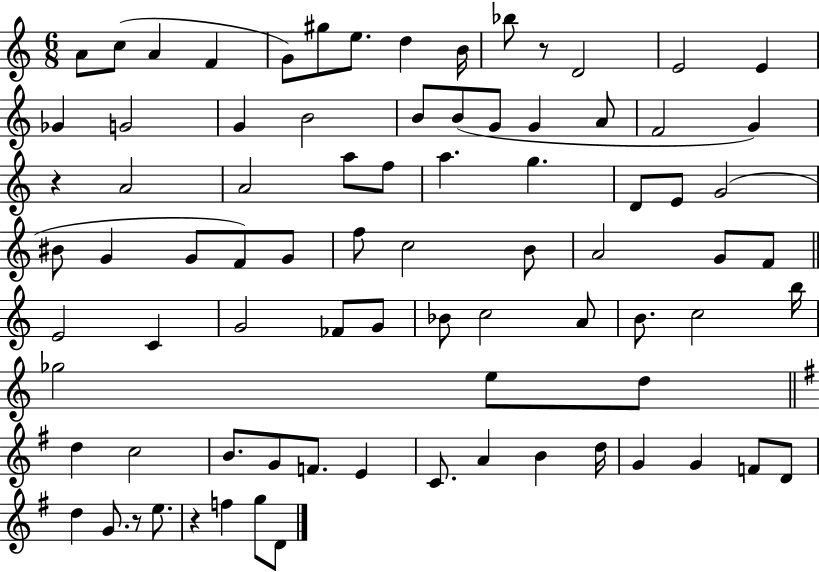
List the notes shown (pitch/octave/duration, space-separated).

A4/e C5/e A4/q F4/q G4/e G#5/e E5/e. D5/q B4/s Bb5/e R/e D4/h E4/h E4/q Gb4/q G4/h G4/q B4/h B4/e B4/e G4/e G4/q A4/e F4/h G4/q R/q A4/h A4/h A5/e F5/e A5/q. G5/q. D4/e E4/e G4/h B#4/e G4/q G4/e F4/e G4/e F5/e C5/h B4/e A4/h G4/e F4/e E4/h C4/q G4/h Fb4/e G4/e Bb4/e C5/h A4/e B4/e. C5/h B5/s Gb5/h E5/e D5/e D5/q C5/h B4/e. G4/e F4/e. E4/q C4/e. A4/q B4/q D5/s G4/q G4/q F4/e D4/e D5/q G4/e. R/e E5/e. R/q F5/q G5/e D4/e